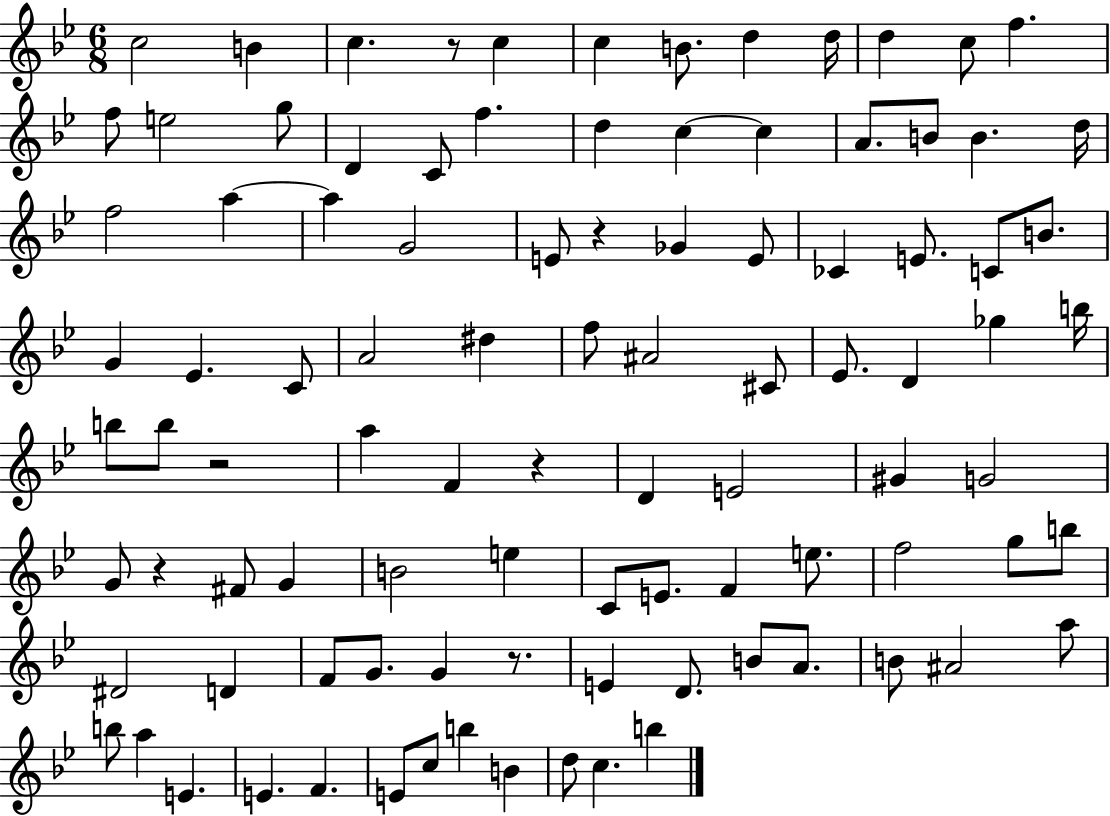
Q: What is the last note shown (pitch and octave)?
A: B5